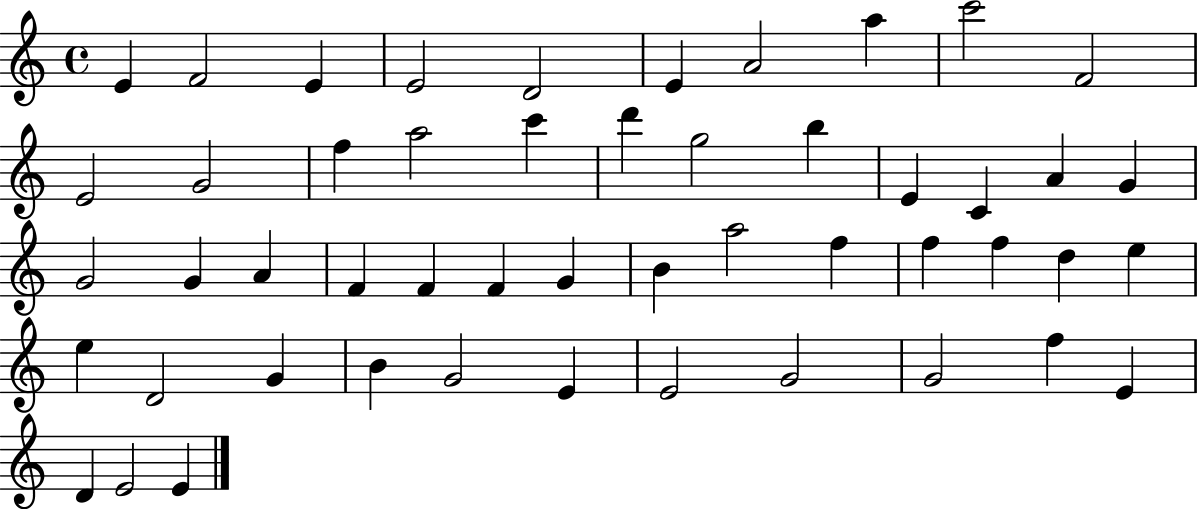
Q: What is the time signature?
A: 4/4